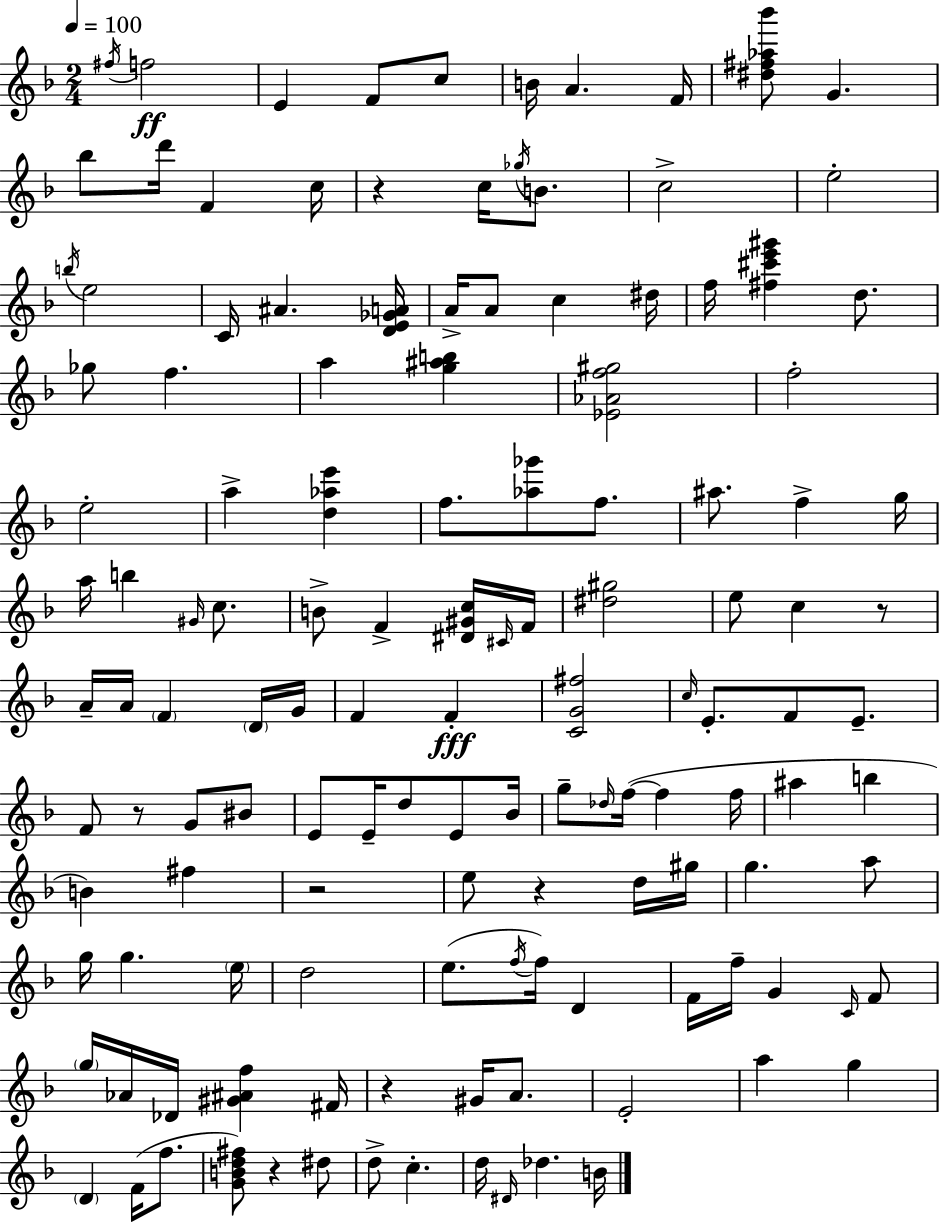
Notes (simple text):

{F#5/s} F5/h E4/q F4/e C5/e B4/s A4/q. F4/s [D#5,F#5,Ab5,Bb6]/e G4/q. Bb5/e D6/s F4/q C5/s R/q C5/s {Gb5/s} B4/e. C5/h E5/h {B5/s} E5/h C4/s A#4/q. [D4,E4,Gb4,A4]/s A4/s A4/e C5/q D#5/s F5/s [F#5,C#6,E6,G#6]/q D5/e. Gb5/e F5/q. A5/q [G5,A#5,B5]/q [Eb4,Ab4,F5,G#5]/h F5/h E5/h A5/q [D5,Ab5,E6]/q F5/e. [Ab5,Gb6]/e F5/e. A#5/e. F5/q G5/s A5/s B5/q {G#4/s} C5/e. B4/e F4/q [D#4,G#4,C5]/s {C#4/s} F4/s [D#5,G#5]/h E5/e C5/q R/e A4/s A4/s F4/q D4/s G4/s F4/q F4/q [C4,G4,F#5]/h {C5/s} E4/e. F4/e E4/e. F4/e R/e G4/e B#4/e E4/e E4/s D5/e E4/e Bb4/s G5/e {Db5/s} F5/s F5/q F5/s A#5/q B5/q B4/q F#5/q R/h E5/e R/q D5/s G#5/s G5/q. A5/e G5/s G5/q. E5/s D5/h E5/e. {F5/s} F5/s D4/q F4/s F5/s G4/q {C4/s} F4/e G5/s Ab4/s Db4/s [G#4,A#4,F5]/q F#4/s R/q G#4/s A4/e. E4/h A5/q G5/q D4/q F4/s F5/e. [G4,B4,D5,F#5]/e R/q D#5/e D5/e C5/q. D5/s {D#4/s} Db5/q. B4/s